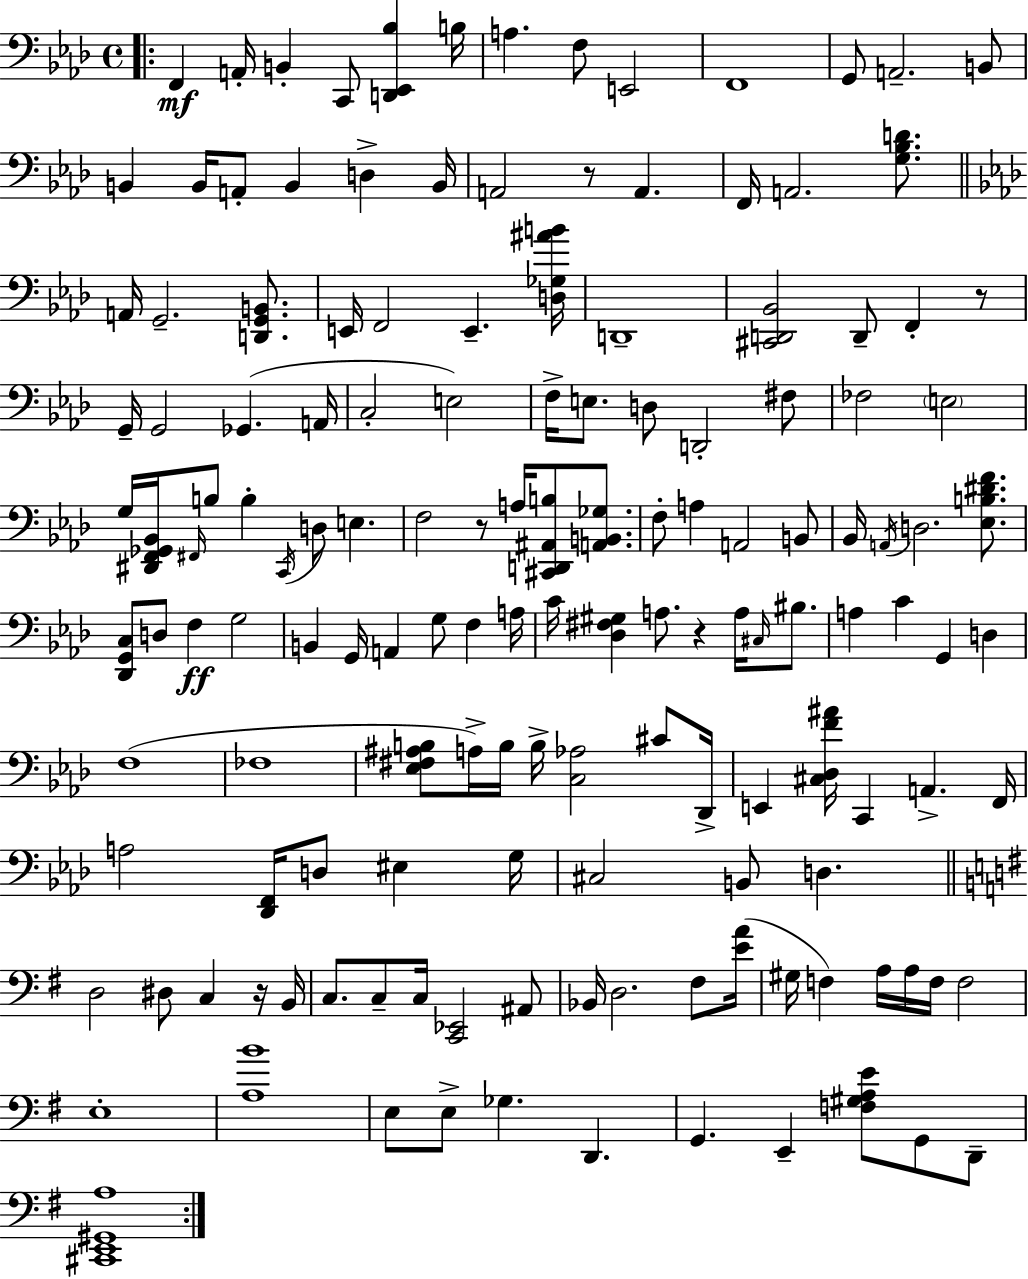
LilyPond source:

{
  \clef bass
  \time 4/4
  \defaultTimeSignature
  \key aes \major
  \repeat volta 2 { \bar ".|:" f,4\mf a,16-. b,4-. c,8 <d, ees, bes>4 b16 | a4. f8 e,2 | f,1 | g,8 a,2.-- b,8 | \break b,4 b,16 a,8-. b,4 d4-> b,16 | a,2 r8 a,4. | f,16 a,2. <g bes d'>8. | \bar "||" \break \key aes \major a,16 g,2.-- <d, g, b,>8. | e,16 f,2 e,4.-- <d ges ais' b'>16 | d,1-- | <cis, d, bes,>2 d,8-- f,4-. r8 | \break g,16-- g,2 ges,4.( a,16 | c2-. e2) | f16-> e8. d8 d,2-. fis8 | fes2 \parenthesize e2 | \break g16 <dis, f, ges, bes,>16 \grace { fis,16 } b8 b4-. \acciaccatura { c,16 } d8 e4. | f2 r8 a16 <cis, d, ais, b>8 <a, b, ges>8. | f8-. a4 a,2 b,8 | bes,16 \acciaccatura { a,16 } d2. <ees b dis' f'>8. | \break <des, g, c>8 d8 f4\ff g2 | b,4 g,16 a,4 g8 f4 a16 | c'16 <des fis gis>4 a8. r4 a16 \grace { cis16 } bis8. | a4 c'4 g,4 d4 | \break f1( | fes1 | <ees fis ais b>8 a16->) b16 b16-> <c aes>2 cis'8 des,16-> | e,4 <cis des f' ais'>16 c,4 a,4.-> f,16 | \break a2 <des, f,>16 d8 eis4 g16 | cis2 b,8 d4. | \bar "||" \break \key g \major d2 dis8 c4 r16 b,16 | c8. c8-- c16 <c, ees,>2 ais,8 | bes,16 d2. fis8 <e' a'>16( | gis16 f4) a16 a16 f16 f2 | \break e1-. | <a b'>1 | e8 e8-> ges4. d,4. | g,4. e,4-- <f gis a e'>8 g,8 d,8-- | \break <cis, e, gis, a>1 | }
}